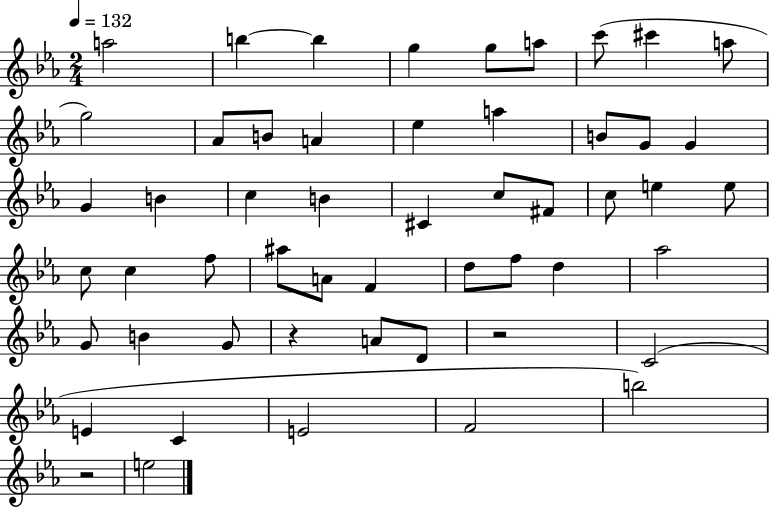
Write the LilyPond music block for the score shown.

{
  \clef treble
  \numericTimeSignature
  \time 2/4
  \key ees \major
  \tempo 4 = 132
  a''2 | b''4~ b''4 | g''4 g''8 a''8 | c'''8( cis'''4 a''8 | \break g''2) | aes'8 b'8 a'4 | ees''4 a''4 | b'8 g'8 g'4 | \break g'4 b'4 | c''4 b'4 | cis'4 c''8 fis'8 | c''8 e''4 e''8 | \break c''8 c''4 f''8 | ais''8 a'8 f'4 | d''8 f''8 d''4 | aes''2 | \break g'8 b'4 g'8 | r4 a'8 d'8 | r2 | c'2( | \break e'4 c'4 | e'2 | f'2 | b''2) | \break r2 | e''2 | \bar "|."
}